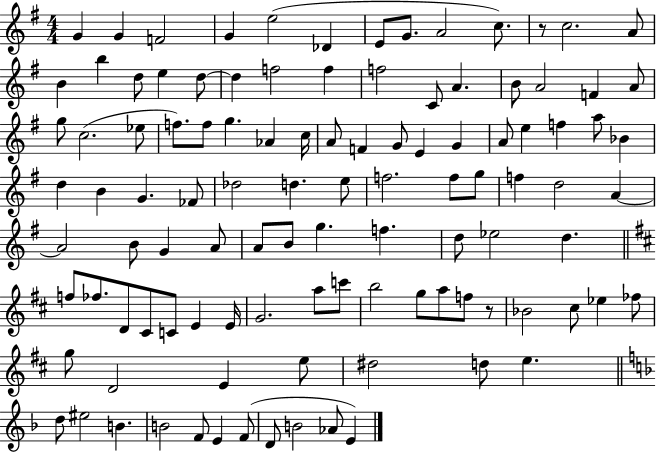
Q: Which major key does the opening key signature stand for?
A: G major